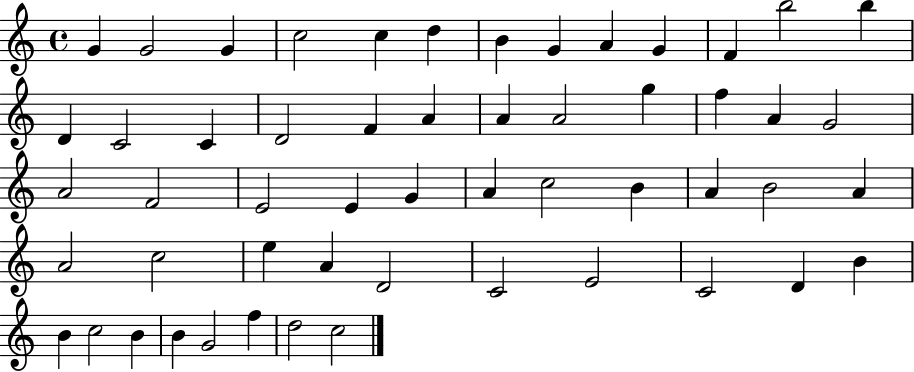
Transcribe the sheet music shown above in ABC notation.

X:1
T:
M:C
L:1/8
K:C
G2 G4 G2 | c4 c2 d2 | B2 G2 A2 G2 | F2 b4 b2 |
D2 C4 C2 | D4 F2 A2 | A2 A4 g2 | f2 A2 G4 |
A4 F4 | E4 E2 G2 | A2 c4 B2 | A2 B4 A2 |
A4 c4 | e2 A2 D4 | C4 E4 | C4 D2 B2 |
B2 c4 B2 | B2 G4 f2 | d4 c4 |]